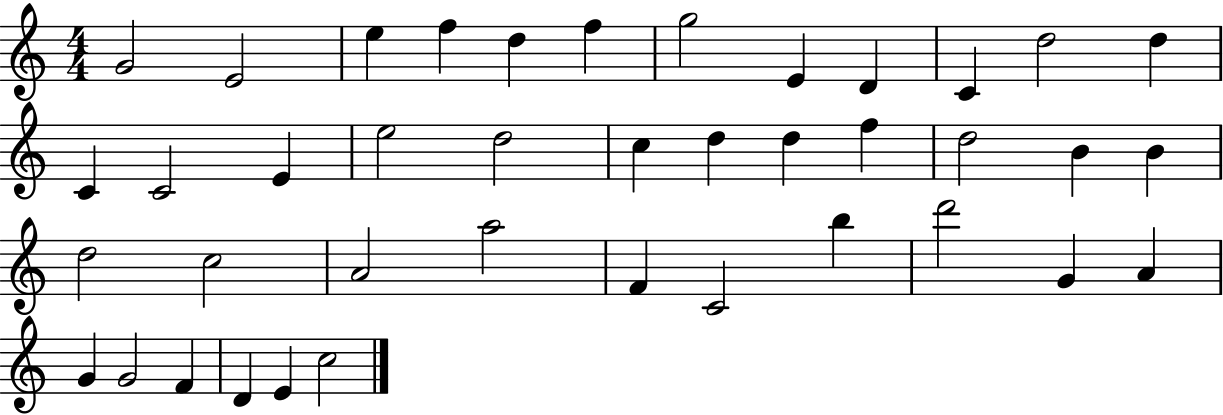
G4/h E4/h E5/q F5/q D5/q F5/q G5/h E4/q D4/q C4/q D5/h D5/q C4/q C4/h E4/q E5/h D5/h C5/q D5/q D5/q F5/q D5/h B4/q B4/q D5/h C5/h A4/h A5/h F4/q C4/h B5/q D6/h G4/q A4/q G4/q G4/h F4/q D4/q E4/q C5/h